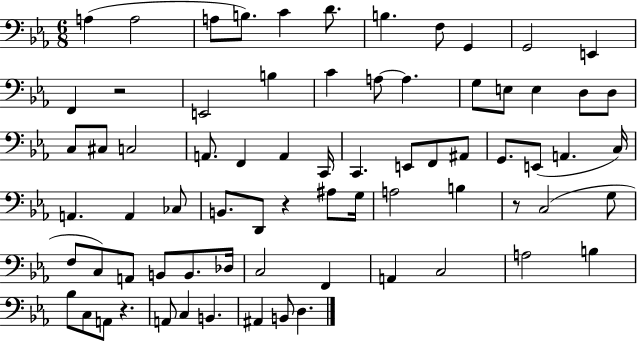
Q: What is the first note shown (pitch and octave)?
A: A3